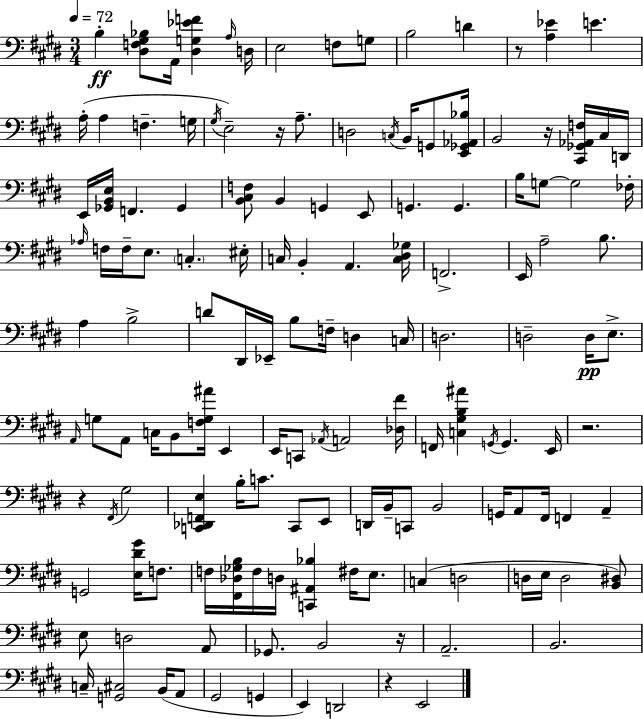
X:1
T:
M:3/4
L:1/8
Q:1/4=72
K:E clef=bass
!ff!.B,2 [D,=F,G,_B,] A,,/2 [D,=G,_E=F]2 {A,/2} =D,/2 | E,4 =F, =G, | B,4 =D2 | z [A,_E]2 =E3 |
(.A,/2 A,2 !tenuto!=F,3 =G,/2 | {/G,/2} !tenuto!E,4) z/2 !tenuto!A,3/2 | =D,4 {/=C,/2} B,,/2 =G,, [E,,_G,,_A,,_B,]/2 | B,,4 z/2 [C,,_G,,_A,,=F,]/2 C,/2 =D,,/2 |
E,,/2 [_G,,B,,E,]/2 =F,,3 _G,,2 | [B,,C,=F,] B,,2 =G,,2 E,, | =G,,3 =G,,3 | B,/2 =G,- =G,4 ._F,/2 |
{_A,/2} =F,/2 !tenuto!=F,/2 E,3/2 .=C,3 .^E,/2 | =C,/2 .B,,2 A,,3 [=C,D,_G,]/2 | !accent!=F,,6 | E,,/2 !tenuto!A,4 B,3/2 |
A,2 !accent!B,4 | =D ^D,,/2 !tenuto!_E,,/2 B, !tenuto!=F,/2 =D,2 =C,/2 | =D,6 | !tenuto!=D,4 !pp!=D,/2 !accent!E,3/2 |
{A,,/2} =G, A,, =C,/2 B,, [=F,=G,^A]/2 E,,2 | E,,/2 =C,, {/_A,,/2} =A,,4 [_D,F]/2 | =F,,/2 [=C,G,B,^A]2 {/=G,,/2} =G,,3 E,,/2 | z6 |
z2 {/F,,/2} G,4 | [=C,,_D,,=F,,E,]2 .B,/2 =C3/2 =C,, E,, | =D,,/2 !tenuto!B,,/2 =C,, B,,4 | =G,,/2 A,, F,,/2 =F,,2 !tenuto!A,,2 |
=G,,4 [E,D^G]/2 =F,3/2 | =F,/2 [^F,,_D,_G,B,]/2 =F,/2 =D,/2 [=C,,^A,,_B,]2 ^F,/2 E,3/2 | (=C,2 =D,4 | =D,/2 E,/2 =D,4 [B,,^D,]) |
E, =D,4 A,, | _G,,3/2 B,,4 z/2 | !tenuto!A,,6 | B,,6 |
!tenuto!=C,/2 [=G,,^C,]4 (B,,/2 A,, | G,,4 =G,,2 | E,,2) =D,,4 | z2 E,,4 |]